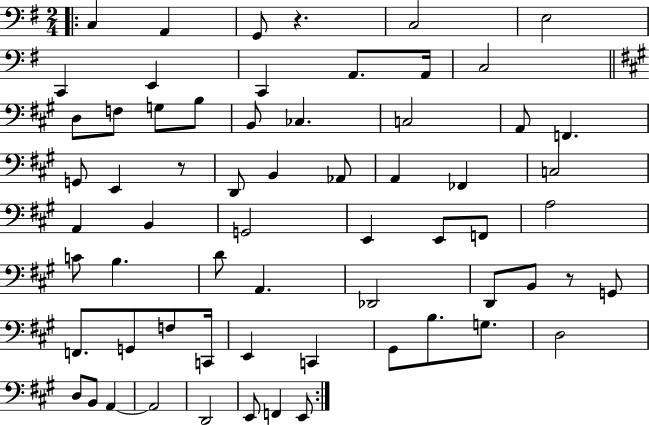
C3/q A2/q G2/e R/q. C3/h E3/h C2/q E2/q C2/q A2/e. A2/s C3/h D3/e F3/e G3/e B3/e B2/e Cb3/q. C3/h A2/e F2/q. G2/e E2/q R/e D2/e B2/q Ab2/e A2/q Fb2/q C3/h A2/q B2/q G2/h E2/q E2/e F2/e A3/h C4/e B3/q. D4/e A2/q. Db2/h D2/e B2/e R/e G2/e F2/e. G2/e F3/e C2/s E2/q C2/q G#2/e B3/e. G3/e. D3/h D3/e B2/e A2/q A2/h D2/h E2/e F2/q E2/e